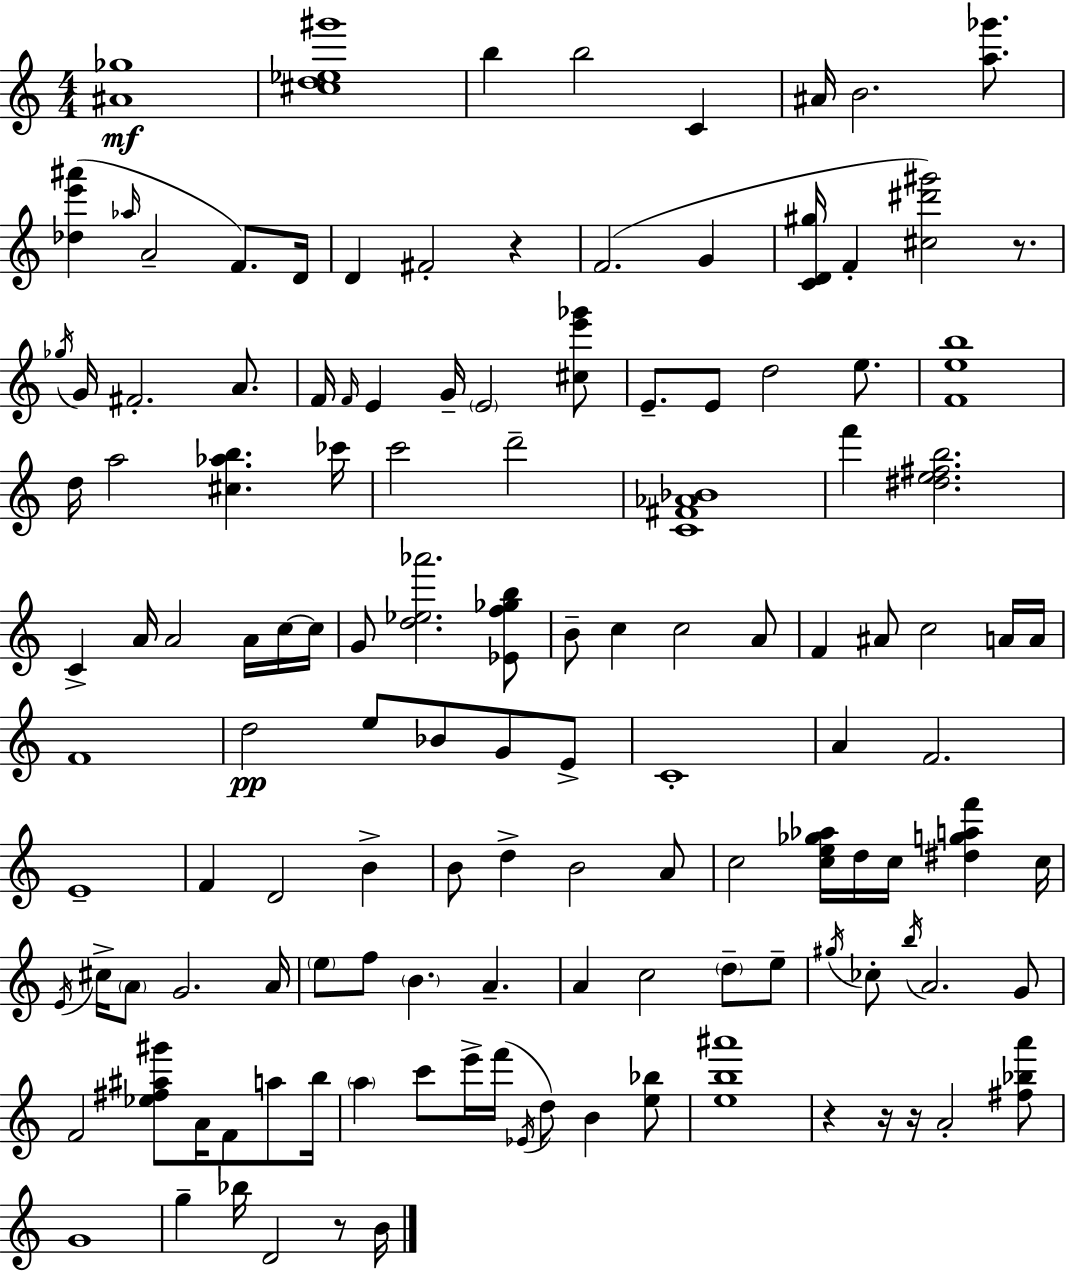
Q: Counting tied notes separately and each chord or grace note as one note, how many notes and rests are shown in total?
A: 131